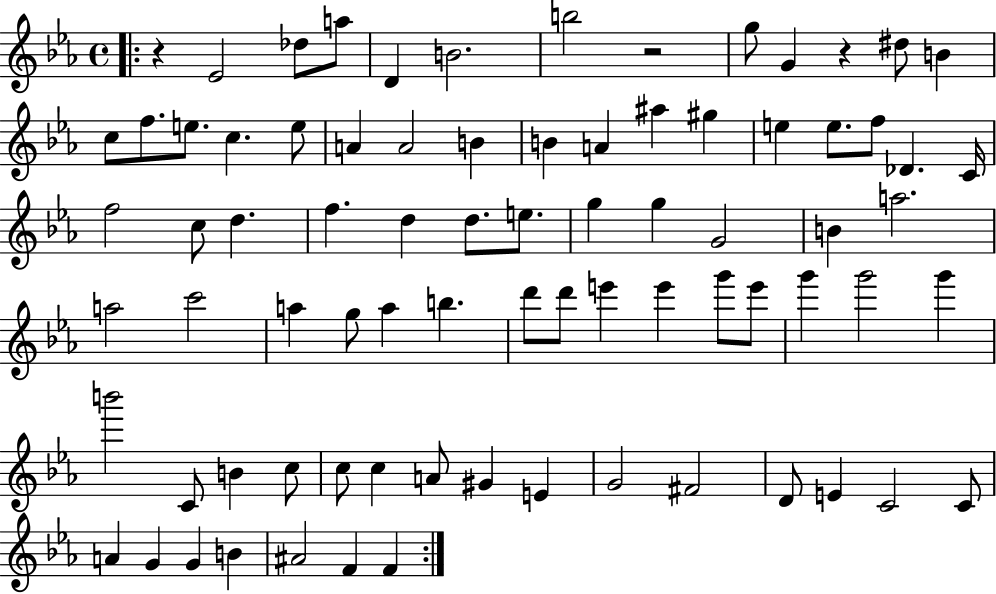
{
  \clef treble
  \time 4/4
  \defaultTimeSignature
  \key ees \major
  \repeat volta 2 { \bar ".|:" r4 ees'2 des''8 a''8 | d'4 b'2. | b''2 r2 | g''8 g'4 r4 dis''8 b'4 | \break c''8 f''8. e''8. c''4. e''8 | a'4 a'2 b'4 | b'4 a'4 ais''4 gis''4 | e''4 e''8. f''8 des'4. c'16 | \break f''2 c''8 d''4. | f''4. d''4 d''8. e''8. | g''4 g''4 g'2 | b'4 a''2. | \break a''2 c'''2 | a''4 g''8 a''4 b''4. | d'''8 d'''8 e'''4 e'''4 g'''8 e'''8 | g'''4 g'''2 g'''4 | \break b'''2 c'8 b'4 c''8 | c''8 c''4 a'8 gis'4 e'4 | g'2 fis'2 | d'8 e'4 c'2 c'8 | \break a'4 g'4 g'4 b'4 | ais'2 f'4 f'4 | }
}